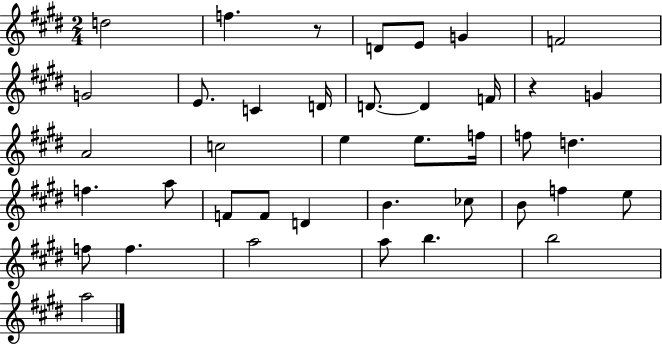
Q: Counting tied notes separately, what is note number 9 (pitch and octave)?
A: C4